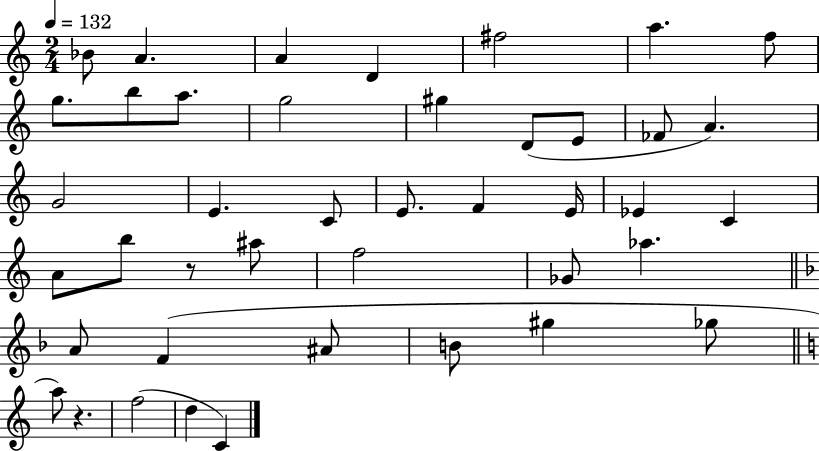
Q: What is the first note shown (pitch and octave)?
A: Bb4